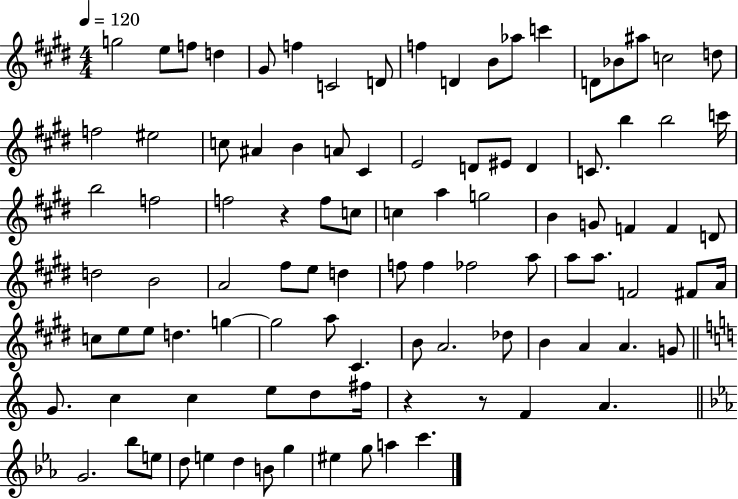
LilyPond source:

{
  \clef treble
  \numericTimeSignature
  \time 4/4
  \key e \major
  \tempo 4 = 120
  g''2 e''8 f''8 d''4 | gis'8 f''4 c'2 d'8 | f''4 d'4 b'8 aes''8 c'''4 | d'8 bes'8 ais''8 c''2 d''8 | \break f''2 eis''2 | c''8 ais'4 b'4 a'8 cis'4 | e'2 d'8 eis'8 d'4 | c'8. b''4 b''2 c'''16 | \break b''2 f''2 | f''2 r4 f''8 c''8 | c''4 a''4 g''2 | b'4 g'8 f'4 f'4 d'8 | \break d''2 b'2 | a'2 fis''8 e''8 d''4 | f''8 f''4 fes''2 a''8 | a''8 a''8. f'2 fis'8 a'16 | \break c''8 e''8 e''8 d''4. g''4~ | g''2 a''8 cis'4. | b'8 a'2. des''8 | b'4 a'4 a'4. g'8 | \break \bar "||" \break \key c \major g'8. c''4 c''4 e''8 d''8 fis''16 | r4 r8 f'4 a'4. | \bar "||" \break \key ees \major g'2. bes''8 e''8 | d''8 e''4 d''4 b'8 g''4 | eis''4 g''8 a''4 c'''4. | \bar "|."
}